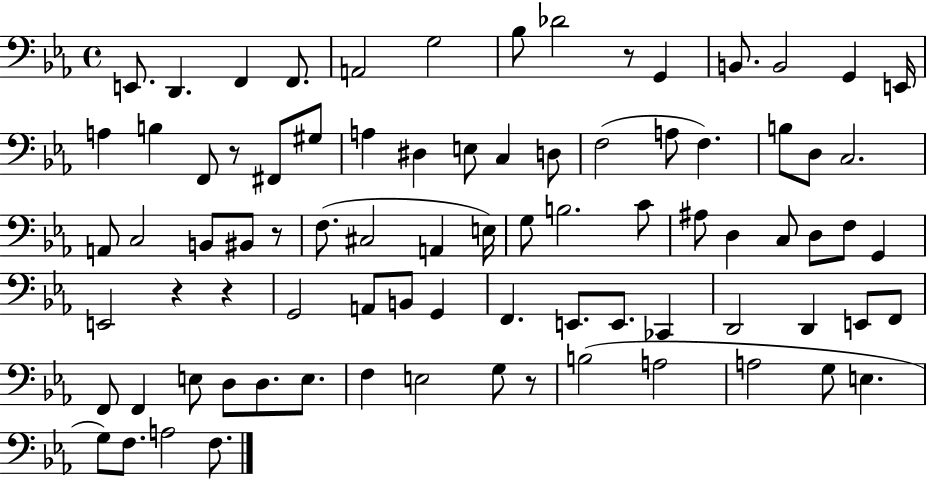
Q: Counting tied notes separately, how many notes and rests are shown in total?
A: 83